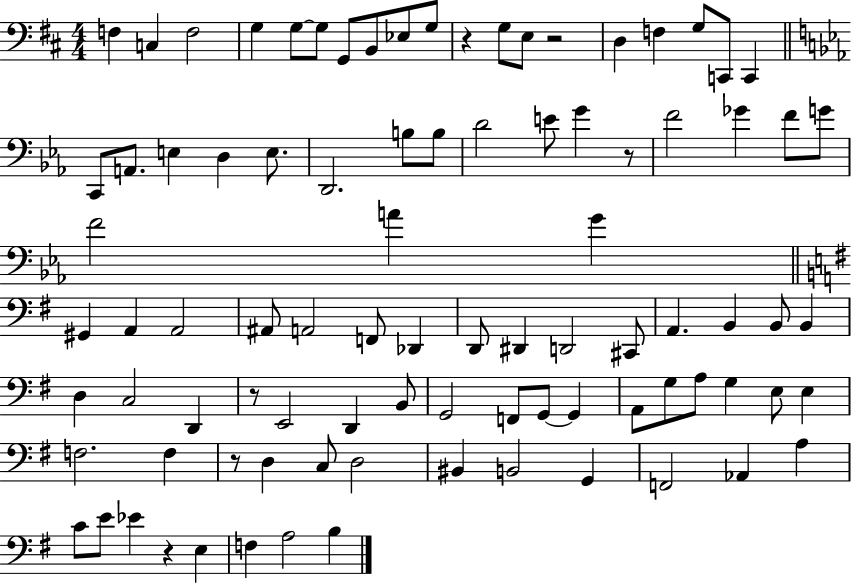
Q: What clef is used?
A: bass